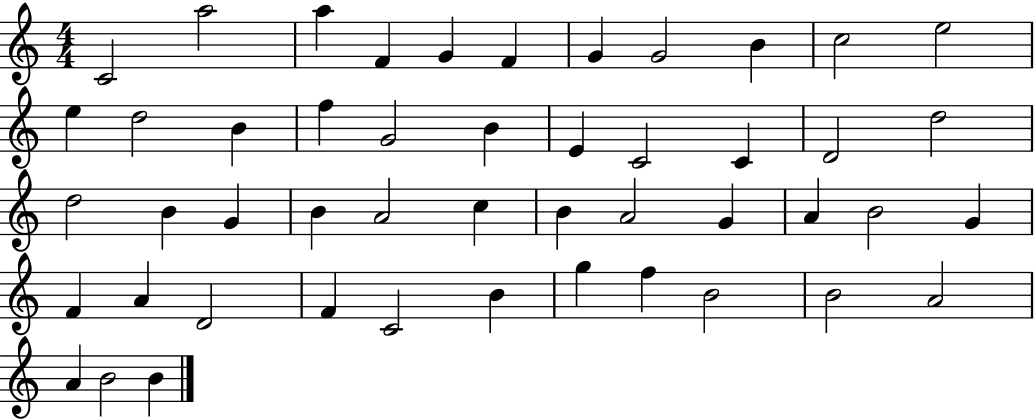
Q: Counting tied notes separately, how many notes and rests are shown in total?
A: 48